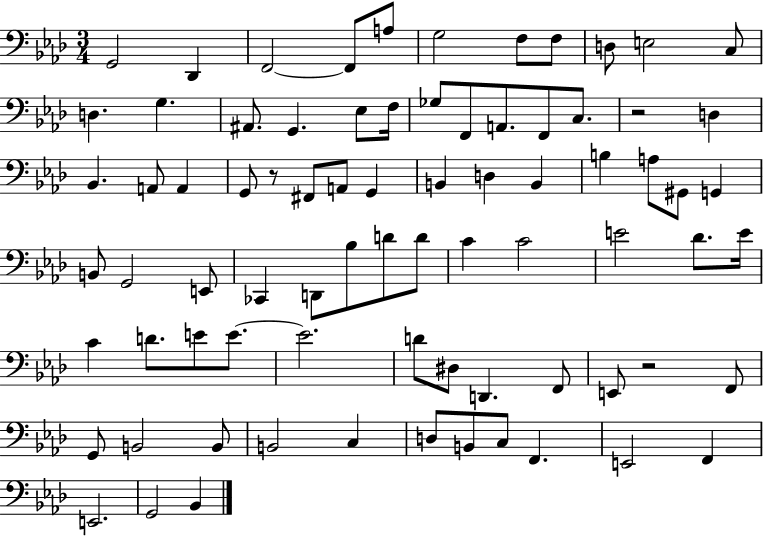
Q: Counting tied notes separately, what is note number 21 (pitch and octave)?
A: F2